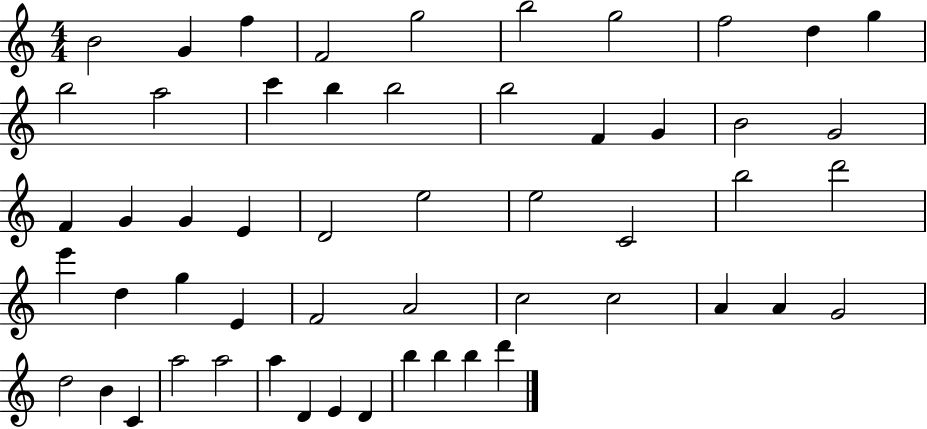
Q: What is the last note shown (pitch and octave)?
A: D6